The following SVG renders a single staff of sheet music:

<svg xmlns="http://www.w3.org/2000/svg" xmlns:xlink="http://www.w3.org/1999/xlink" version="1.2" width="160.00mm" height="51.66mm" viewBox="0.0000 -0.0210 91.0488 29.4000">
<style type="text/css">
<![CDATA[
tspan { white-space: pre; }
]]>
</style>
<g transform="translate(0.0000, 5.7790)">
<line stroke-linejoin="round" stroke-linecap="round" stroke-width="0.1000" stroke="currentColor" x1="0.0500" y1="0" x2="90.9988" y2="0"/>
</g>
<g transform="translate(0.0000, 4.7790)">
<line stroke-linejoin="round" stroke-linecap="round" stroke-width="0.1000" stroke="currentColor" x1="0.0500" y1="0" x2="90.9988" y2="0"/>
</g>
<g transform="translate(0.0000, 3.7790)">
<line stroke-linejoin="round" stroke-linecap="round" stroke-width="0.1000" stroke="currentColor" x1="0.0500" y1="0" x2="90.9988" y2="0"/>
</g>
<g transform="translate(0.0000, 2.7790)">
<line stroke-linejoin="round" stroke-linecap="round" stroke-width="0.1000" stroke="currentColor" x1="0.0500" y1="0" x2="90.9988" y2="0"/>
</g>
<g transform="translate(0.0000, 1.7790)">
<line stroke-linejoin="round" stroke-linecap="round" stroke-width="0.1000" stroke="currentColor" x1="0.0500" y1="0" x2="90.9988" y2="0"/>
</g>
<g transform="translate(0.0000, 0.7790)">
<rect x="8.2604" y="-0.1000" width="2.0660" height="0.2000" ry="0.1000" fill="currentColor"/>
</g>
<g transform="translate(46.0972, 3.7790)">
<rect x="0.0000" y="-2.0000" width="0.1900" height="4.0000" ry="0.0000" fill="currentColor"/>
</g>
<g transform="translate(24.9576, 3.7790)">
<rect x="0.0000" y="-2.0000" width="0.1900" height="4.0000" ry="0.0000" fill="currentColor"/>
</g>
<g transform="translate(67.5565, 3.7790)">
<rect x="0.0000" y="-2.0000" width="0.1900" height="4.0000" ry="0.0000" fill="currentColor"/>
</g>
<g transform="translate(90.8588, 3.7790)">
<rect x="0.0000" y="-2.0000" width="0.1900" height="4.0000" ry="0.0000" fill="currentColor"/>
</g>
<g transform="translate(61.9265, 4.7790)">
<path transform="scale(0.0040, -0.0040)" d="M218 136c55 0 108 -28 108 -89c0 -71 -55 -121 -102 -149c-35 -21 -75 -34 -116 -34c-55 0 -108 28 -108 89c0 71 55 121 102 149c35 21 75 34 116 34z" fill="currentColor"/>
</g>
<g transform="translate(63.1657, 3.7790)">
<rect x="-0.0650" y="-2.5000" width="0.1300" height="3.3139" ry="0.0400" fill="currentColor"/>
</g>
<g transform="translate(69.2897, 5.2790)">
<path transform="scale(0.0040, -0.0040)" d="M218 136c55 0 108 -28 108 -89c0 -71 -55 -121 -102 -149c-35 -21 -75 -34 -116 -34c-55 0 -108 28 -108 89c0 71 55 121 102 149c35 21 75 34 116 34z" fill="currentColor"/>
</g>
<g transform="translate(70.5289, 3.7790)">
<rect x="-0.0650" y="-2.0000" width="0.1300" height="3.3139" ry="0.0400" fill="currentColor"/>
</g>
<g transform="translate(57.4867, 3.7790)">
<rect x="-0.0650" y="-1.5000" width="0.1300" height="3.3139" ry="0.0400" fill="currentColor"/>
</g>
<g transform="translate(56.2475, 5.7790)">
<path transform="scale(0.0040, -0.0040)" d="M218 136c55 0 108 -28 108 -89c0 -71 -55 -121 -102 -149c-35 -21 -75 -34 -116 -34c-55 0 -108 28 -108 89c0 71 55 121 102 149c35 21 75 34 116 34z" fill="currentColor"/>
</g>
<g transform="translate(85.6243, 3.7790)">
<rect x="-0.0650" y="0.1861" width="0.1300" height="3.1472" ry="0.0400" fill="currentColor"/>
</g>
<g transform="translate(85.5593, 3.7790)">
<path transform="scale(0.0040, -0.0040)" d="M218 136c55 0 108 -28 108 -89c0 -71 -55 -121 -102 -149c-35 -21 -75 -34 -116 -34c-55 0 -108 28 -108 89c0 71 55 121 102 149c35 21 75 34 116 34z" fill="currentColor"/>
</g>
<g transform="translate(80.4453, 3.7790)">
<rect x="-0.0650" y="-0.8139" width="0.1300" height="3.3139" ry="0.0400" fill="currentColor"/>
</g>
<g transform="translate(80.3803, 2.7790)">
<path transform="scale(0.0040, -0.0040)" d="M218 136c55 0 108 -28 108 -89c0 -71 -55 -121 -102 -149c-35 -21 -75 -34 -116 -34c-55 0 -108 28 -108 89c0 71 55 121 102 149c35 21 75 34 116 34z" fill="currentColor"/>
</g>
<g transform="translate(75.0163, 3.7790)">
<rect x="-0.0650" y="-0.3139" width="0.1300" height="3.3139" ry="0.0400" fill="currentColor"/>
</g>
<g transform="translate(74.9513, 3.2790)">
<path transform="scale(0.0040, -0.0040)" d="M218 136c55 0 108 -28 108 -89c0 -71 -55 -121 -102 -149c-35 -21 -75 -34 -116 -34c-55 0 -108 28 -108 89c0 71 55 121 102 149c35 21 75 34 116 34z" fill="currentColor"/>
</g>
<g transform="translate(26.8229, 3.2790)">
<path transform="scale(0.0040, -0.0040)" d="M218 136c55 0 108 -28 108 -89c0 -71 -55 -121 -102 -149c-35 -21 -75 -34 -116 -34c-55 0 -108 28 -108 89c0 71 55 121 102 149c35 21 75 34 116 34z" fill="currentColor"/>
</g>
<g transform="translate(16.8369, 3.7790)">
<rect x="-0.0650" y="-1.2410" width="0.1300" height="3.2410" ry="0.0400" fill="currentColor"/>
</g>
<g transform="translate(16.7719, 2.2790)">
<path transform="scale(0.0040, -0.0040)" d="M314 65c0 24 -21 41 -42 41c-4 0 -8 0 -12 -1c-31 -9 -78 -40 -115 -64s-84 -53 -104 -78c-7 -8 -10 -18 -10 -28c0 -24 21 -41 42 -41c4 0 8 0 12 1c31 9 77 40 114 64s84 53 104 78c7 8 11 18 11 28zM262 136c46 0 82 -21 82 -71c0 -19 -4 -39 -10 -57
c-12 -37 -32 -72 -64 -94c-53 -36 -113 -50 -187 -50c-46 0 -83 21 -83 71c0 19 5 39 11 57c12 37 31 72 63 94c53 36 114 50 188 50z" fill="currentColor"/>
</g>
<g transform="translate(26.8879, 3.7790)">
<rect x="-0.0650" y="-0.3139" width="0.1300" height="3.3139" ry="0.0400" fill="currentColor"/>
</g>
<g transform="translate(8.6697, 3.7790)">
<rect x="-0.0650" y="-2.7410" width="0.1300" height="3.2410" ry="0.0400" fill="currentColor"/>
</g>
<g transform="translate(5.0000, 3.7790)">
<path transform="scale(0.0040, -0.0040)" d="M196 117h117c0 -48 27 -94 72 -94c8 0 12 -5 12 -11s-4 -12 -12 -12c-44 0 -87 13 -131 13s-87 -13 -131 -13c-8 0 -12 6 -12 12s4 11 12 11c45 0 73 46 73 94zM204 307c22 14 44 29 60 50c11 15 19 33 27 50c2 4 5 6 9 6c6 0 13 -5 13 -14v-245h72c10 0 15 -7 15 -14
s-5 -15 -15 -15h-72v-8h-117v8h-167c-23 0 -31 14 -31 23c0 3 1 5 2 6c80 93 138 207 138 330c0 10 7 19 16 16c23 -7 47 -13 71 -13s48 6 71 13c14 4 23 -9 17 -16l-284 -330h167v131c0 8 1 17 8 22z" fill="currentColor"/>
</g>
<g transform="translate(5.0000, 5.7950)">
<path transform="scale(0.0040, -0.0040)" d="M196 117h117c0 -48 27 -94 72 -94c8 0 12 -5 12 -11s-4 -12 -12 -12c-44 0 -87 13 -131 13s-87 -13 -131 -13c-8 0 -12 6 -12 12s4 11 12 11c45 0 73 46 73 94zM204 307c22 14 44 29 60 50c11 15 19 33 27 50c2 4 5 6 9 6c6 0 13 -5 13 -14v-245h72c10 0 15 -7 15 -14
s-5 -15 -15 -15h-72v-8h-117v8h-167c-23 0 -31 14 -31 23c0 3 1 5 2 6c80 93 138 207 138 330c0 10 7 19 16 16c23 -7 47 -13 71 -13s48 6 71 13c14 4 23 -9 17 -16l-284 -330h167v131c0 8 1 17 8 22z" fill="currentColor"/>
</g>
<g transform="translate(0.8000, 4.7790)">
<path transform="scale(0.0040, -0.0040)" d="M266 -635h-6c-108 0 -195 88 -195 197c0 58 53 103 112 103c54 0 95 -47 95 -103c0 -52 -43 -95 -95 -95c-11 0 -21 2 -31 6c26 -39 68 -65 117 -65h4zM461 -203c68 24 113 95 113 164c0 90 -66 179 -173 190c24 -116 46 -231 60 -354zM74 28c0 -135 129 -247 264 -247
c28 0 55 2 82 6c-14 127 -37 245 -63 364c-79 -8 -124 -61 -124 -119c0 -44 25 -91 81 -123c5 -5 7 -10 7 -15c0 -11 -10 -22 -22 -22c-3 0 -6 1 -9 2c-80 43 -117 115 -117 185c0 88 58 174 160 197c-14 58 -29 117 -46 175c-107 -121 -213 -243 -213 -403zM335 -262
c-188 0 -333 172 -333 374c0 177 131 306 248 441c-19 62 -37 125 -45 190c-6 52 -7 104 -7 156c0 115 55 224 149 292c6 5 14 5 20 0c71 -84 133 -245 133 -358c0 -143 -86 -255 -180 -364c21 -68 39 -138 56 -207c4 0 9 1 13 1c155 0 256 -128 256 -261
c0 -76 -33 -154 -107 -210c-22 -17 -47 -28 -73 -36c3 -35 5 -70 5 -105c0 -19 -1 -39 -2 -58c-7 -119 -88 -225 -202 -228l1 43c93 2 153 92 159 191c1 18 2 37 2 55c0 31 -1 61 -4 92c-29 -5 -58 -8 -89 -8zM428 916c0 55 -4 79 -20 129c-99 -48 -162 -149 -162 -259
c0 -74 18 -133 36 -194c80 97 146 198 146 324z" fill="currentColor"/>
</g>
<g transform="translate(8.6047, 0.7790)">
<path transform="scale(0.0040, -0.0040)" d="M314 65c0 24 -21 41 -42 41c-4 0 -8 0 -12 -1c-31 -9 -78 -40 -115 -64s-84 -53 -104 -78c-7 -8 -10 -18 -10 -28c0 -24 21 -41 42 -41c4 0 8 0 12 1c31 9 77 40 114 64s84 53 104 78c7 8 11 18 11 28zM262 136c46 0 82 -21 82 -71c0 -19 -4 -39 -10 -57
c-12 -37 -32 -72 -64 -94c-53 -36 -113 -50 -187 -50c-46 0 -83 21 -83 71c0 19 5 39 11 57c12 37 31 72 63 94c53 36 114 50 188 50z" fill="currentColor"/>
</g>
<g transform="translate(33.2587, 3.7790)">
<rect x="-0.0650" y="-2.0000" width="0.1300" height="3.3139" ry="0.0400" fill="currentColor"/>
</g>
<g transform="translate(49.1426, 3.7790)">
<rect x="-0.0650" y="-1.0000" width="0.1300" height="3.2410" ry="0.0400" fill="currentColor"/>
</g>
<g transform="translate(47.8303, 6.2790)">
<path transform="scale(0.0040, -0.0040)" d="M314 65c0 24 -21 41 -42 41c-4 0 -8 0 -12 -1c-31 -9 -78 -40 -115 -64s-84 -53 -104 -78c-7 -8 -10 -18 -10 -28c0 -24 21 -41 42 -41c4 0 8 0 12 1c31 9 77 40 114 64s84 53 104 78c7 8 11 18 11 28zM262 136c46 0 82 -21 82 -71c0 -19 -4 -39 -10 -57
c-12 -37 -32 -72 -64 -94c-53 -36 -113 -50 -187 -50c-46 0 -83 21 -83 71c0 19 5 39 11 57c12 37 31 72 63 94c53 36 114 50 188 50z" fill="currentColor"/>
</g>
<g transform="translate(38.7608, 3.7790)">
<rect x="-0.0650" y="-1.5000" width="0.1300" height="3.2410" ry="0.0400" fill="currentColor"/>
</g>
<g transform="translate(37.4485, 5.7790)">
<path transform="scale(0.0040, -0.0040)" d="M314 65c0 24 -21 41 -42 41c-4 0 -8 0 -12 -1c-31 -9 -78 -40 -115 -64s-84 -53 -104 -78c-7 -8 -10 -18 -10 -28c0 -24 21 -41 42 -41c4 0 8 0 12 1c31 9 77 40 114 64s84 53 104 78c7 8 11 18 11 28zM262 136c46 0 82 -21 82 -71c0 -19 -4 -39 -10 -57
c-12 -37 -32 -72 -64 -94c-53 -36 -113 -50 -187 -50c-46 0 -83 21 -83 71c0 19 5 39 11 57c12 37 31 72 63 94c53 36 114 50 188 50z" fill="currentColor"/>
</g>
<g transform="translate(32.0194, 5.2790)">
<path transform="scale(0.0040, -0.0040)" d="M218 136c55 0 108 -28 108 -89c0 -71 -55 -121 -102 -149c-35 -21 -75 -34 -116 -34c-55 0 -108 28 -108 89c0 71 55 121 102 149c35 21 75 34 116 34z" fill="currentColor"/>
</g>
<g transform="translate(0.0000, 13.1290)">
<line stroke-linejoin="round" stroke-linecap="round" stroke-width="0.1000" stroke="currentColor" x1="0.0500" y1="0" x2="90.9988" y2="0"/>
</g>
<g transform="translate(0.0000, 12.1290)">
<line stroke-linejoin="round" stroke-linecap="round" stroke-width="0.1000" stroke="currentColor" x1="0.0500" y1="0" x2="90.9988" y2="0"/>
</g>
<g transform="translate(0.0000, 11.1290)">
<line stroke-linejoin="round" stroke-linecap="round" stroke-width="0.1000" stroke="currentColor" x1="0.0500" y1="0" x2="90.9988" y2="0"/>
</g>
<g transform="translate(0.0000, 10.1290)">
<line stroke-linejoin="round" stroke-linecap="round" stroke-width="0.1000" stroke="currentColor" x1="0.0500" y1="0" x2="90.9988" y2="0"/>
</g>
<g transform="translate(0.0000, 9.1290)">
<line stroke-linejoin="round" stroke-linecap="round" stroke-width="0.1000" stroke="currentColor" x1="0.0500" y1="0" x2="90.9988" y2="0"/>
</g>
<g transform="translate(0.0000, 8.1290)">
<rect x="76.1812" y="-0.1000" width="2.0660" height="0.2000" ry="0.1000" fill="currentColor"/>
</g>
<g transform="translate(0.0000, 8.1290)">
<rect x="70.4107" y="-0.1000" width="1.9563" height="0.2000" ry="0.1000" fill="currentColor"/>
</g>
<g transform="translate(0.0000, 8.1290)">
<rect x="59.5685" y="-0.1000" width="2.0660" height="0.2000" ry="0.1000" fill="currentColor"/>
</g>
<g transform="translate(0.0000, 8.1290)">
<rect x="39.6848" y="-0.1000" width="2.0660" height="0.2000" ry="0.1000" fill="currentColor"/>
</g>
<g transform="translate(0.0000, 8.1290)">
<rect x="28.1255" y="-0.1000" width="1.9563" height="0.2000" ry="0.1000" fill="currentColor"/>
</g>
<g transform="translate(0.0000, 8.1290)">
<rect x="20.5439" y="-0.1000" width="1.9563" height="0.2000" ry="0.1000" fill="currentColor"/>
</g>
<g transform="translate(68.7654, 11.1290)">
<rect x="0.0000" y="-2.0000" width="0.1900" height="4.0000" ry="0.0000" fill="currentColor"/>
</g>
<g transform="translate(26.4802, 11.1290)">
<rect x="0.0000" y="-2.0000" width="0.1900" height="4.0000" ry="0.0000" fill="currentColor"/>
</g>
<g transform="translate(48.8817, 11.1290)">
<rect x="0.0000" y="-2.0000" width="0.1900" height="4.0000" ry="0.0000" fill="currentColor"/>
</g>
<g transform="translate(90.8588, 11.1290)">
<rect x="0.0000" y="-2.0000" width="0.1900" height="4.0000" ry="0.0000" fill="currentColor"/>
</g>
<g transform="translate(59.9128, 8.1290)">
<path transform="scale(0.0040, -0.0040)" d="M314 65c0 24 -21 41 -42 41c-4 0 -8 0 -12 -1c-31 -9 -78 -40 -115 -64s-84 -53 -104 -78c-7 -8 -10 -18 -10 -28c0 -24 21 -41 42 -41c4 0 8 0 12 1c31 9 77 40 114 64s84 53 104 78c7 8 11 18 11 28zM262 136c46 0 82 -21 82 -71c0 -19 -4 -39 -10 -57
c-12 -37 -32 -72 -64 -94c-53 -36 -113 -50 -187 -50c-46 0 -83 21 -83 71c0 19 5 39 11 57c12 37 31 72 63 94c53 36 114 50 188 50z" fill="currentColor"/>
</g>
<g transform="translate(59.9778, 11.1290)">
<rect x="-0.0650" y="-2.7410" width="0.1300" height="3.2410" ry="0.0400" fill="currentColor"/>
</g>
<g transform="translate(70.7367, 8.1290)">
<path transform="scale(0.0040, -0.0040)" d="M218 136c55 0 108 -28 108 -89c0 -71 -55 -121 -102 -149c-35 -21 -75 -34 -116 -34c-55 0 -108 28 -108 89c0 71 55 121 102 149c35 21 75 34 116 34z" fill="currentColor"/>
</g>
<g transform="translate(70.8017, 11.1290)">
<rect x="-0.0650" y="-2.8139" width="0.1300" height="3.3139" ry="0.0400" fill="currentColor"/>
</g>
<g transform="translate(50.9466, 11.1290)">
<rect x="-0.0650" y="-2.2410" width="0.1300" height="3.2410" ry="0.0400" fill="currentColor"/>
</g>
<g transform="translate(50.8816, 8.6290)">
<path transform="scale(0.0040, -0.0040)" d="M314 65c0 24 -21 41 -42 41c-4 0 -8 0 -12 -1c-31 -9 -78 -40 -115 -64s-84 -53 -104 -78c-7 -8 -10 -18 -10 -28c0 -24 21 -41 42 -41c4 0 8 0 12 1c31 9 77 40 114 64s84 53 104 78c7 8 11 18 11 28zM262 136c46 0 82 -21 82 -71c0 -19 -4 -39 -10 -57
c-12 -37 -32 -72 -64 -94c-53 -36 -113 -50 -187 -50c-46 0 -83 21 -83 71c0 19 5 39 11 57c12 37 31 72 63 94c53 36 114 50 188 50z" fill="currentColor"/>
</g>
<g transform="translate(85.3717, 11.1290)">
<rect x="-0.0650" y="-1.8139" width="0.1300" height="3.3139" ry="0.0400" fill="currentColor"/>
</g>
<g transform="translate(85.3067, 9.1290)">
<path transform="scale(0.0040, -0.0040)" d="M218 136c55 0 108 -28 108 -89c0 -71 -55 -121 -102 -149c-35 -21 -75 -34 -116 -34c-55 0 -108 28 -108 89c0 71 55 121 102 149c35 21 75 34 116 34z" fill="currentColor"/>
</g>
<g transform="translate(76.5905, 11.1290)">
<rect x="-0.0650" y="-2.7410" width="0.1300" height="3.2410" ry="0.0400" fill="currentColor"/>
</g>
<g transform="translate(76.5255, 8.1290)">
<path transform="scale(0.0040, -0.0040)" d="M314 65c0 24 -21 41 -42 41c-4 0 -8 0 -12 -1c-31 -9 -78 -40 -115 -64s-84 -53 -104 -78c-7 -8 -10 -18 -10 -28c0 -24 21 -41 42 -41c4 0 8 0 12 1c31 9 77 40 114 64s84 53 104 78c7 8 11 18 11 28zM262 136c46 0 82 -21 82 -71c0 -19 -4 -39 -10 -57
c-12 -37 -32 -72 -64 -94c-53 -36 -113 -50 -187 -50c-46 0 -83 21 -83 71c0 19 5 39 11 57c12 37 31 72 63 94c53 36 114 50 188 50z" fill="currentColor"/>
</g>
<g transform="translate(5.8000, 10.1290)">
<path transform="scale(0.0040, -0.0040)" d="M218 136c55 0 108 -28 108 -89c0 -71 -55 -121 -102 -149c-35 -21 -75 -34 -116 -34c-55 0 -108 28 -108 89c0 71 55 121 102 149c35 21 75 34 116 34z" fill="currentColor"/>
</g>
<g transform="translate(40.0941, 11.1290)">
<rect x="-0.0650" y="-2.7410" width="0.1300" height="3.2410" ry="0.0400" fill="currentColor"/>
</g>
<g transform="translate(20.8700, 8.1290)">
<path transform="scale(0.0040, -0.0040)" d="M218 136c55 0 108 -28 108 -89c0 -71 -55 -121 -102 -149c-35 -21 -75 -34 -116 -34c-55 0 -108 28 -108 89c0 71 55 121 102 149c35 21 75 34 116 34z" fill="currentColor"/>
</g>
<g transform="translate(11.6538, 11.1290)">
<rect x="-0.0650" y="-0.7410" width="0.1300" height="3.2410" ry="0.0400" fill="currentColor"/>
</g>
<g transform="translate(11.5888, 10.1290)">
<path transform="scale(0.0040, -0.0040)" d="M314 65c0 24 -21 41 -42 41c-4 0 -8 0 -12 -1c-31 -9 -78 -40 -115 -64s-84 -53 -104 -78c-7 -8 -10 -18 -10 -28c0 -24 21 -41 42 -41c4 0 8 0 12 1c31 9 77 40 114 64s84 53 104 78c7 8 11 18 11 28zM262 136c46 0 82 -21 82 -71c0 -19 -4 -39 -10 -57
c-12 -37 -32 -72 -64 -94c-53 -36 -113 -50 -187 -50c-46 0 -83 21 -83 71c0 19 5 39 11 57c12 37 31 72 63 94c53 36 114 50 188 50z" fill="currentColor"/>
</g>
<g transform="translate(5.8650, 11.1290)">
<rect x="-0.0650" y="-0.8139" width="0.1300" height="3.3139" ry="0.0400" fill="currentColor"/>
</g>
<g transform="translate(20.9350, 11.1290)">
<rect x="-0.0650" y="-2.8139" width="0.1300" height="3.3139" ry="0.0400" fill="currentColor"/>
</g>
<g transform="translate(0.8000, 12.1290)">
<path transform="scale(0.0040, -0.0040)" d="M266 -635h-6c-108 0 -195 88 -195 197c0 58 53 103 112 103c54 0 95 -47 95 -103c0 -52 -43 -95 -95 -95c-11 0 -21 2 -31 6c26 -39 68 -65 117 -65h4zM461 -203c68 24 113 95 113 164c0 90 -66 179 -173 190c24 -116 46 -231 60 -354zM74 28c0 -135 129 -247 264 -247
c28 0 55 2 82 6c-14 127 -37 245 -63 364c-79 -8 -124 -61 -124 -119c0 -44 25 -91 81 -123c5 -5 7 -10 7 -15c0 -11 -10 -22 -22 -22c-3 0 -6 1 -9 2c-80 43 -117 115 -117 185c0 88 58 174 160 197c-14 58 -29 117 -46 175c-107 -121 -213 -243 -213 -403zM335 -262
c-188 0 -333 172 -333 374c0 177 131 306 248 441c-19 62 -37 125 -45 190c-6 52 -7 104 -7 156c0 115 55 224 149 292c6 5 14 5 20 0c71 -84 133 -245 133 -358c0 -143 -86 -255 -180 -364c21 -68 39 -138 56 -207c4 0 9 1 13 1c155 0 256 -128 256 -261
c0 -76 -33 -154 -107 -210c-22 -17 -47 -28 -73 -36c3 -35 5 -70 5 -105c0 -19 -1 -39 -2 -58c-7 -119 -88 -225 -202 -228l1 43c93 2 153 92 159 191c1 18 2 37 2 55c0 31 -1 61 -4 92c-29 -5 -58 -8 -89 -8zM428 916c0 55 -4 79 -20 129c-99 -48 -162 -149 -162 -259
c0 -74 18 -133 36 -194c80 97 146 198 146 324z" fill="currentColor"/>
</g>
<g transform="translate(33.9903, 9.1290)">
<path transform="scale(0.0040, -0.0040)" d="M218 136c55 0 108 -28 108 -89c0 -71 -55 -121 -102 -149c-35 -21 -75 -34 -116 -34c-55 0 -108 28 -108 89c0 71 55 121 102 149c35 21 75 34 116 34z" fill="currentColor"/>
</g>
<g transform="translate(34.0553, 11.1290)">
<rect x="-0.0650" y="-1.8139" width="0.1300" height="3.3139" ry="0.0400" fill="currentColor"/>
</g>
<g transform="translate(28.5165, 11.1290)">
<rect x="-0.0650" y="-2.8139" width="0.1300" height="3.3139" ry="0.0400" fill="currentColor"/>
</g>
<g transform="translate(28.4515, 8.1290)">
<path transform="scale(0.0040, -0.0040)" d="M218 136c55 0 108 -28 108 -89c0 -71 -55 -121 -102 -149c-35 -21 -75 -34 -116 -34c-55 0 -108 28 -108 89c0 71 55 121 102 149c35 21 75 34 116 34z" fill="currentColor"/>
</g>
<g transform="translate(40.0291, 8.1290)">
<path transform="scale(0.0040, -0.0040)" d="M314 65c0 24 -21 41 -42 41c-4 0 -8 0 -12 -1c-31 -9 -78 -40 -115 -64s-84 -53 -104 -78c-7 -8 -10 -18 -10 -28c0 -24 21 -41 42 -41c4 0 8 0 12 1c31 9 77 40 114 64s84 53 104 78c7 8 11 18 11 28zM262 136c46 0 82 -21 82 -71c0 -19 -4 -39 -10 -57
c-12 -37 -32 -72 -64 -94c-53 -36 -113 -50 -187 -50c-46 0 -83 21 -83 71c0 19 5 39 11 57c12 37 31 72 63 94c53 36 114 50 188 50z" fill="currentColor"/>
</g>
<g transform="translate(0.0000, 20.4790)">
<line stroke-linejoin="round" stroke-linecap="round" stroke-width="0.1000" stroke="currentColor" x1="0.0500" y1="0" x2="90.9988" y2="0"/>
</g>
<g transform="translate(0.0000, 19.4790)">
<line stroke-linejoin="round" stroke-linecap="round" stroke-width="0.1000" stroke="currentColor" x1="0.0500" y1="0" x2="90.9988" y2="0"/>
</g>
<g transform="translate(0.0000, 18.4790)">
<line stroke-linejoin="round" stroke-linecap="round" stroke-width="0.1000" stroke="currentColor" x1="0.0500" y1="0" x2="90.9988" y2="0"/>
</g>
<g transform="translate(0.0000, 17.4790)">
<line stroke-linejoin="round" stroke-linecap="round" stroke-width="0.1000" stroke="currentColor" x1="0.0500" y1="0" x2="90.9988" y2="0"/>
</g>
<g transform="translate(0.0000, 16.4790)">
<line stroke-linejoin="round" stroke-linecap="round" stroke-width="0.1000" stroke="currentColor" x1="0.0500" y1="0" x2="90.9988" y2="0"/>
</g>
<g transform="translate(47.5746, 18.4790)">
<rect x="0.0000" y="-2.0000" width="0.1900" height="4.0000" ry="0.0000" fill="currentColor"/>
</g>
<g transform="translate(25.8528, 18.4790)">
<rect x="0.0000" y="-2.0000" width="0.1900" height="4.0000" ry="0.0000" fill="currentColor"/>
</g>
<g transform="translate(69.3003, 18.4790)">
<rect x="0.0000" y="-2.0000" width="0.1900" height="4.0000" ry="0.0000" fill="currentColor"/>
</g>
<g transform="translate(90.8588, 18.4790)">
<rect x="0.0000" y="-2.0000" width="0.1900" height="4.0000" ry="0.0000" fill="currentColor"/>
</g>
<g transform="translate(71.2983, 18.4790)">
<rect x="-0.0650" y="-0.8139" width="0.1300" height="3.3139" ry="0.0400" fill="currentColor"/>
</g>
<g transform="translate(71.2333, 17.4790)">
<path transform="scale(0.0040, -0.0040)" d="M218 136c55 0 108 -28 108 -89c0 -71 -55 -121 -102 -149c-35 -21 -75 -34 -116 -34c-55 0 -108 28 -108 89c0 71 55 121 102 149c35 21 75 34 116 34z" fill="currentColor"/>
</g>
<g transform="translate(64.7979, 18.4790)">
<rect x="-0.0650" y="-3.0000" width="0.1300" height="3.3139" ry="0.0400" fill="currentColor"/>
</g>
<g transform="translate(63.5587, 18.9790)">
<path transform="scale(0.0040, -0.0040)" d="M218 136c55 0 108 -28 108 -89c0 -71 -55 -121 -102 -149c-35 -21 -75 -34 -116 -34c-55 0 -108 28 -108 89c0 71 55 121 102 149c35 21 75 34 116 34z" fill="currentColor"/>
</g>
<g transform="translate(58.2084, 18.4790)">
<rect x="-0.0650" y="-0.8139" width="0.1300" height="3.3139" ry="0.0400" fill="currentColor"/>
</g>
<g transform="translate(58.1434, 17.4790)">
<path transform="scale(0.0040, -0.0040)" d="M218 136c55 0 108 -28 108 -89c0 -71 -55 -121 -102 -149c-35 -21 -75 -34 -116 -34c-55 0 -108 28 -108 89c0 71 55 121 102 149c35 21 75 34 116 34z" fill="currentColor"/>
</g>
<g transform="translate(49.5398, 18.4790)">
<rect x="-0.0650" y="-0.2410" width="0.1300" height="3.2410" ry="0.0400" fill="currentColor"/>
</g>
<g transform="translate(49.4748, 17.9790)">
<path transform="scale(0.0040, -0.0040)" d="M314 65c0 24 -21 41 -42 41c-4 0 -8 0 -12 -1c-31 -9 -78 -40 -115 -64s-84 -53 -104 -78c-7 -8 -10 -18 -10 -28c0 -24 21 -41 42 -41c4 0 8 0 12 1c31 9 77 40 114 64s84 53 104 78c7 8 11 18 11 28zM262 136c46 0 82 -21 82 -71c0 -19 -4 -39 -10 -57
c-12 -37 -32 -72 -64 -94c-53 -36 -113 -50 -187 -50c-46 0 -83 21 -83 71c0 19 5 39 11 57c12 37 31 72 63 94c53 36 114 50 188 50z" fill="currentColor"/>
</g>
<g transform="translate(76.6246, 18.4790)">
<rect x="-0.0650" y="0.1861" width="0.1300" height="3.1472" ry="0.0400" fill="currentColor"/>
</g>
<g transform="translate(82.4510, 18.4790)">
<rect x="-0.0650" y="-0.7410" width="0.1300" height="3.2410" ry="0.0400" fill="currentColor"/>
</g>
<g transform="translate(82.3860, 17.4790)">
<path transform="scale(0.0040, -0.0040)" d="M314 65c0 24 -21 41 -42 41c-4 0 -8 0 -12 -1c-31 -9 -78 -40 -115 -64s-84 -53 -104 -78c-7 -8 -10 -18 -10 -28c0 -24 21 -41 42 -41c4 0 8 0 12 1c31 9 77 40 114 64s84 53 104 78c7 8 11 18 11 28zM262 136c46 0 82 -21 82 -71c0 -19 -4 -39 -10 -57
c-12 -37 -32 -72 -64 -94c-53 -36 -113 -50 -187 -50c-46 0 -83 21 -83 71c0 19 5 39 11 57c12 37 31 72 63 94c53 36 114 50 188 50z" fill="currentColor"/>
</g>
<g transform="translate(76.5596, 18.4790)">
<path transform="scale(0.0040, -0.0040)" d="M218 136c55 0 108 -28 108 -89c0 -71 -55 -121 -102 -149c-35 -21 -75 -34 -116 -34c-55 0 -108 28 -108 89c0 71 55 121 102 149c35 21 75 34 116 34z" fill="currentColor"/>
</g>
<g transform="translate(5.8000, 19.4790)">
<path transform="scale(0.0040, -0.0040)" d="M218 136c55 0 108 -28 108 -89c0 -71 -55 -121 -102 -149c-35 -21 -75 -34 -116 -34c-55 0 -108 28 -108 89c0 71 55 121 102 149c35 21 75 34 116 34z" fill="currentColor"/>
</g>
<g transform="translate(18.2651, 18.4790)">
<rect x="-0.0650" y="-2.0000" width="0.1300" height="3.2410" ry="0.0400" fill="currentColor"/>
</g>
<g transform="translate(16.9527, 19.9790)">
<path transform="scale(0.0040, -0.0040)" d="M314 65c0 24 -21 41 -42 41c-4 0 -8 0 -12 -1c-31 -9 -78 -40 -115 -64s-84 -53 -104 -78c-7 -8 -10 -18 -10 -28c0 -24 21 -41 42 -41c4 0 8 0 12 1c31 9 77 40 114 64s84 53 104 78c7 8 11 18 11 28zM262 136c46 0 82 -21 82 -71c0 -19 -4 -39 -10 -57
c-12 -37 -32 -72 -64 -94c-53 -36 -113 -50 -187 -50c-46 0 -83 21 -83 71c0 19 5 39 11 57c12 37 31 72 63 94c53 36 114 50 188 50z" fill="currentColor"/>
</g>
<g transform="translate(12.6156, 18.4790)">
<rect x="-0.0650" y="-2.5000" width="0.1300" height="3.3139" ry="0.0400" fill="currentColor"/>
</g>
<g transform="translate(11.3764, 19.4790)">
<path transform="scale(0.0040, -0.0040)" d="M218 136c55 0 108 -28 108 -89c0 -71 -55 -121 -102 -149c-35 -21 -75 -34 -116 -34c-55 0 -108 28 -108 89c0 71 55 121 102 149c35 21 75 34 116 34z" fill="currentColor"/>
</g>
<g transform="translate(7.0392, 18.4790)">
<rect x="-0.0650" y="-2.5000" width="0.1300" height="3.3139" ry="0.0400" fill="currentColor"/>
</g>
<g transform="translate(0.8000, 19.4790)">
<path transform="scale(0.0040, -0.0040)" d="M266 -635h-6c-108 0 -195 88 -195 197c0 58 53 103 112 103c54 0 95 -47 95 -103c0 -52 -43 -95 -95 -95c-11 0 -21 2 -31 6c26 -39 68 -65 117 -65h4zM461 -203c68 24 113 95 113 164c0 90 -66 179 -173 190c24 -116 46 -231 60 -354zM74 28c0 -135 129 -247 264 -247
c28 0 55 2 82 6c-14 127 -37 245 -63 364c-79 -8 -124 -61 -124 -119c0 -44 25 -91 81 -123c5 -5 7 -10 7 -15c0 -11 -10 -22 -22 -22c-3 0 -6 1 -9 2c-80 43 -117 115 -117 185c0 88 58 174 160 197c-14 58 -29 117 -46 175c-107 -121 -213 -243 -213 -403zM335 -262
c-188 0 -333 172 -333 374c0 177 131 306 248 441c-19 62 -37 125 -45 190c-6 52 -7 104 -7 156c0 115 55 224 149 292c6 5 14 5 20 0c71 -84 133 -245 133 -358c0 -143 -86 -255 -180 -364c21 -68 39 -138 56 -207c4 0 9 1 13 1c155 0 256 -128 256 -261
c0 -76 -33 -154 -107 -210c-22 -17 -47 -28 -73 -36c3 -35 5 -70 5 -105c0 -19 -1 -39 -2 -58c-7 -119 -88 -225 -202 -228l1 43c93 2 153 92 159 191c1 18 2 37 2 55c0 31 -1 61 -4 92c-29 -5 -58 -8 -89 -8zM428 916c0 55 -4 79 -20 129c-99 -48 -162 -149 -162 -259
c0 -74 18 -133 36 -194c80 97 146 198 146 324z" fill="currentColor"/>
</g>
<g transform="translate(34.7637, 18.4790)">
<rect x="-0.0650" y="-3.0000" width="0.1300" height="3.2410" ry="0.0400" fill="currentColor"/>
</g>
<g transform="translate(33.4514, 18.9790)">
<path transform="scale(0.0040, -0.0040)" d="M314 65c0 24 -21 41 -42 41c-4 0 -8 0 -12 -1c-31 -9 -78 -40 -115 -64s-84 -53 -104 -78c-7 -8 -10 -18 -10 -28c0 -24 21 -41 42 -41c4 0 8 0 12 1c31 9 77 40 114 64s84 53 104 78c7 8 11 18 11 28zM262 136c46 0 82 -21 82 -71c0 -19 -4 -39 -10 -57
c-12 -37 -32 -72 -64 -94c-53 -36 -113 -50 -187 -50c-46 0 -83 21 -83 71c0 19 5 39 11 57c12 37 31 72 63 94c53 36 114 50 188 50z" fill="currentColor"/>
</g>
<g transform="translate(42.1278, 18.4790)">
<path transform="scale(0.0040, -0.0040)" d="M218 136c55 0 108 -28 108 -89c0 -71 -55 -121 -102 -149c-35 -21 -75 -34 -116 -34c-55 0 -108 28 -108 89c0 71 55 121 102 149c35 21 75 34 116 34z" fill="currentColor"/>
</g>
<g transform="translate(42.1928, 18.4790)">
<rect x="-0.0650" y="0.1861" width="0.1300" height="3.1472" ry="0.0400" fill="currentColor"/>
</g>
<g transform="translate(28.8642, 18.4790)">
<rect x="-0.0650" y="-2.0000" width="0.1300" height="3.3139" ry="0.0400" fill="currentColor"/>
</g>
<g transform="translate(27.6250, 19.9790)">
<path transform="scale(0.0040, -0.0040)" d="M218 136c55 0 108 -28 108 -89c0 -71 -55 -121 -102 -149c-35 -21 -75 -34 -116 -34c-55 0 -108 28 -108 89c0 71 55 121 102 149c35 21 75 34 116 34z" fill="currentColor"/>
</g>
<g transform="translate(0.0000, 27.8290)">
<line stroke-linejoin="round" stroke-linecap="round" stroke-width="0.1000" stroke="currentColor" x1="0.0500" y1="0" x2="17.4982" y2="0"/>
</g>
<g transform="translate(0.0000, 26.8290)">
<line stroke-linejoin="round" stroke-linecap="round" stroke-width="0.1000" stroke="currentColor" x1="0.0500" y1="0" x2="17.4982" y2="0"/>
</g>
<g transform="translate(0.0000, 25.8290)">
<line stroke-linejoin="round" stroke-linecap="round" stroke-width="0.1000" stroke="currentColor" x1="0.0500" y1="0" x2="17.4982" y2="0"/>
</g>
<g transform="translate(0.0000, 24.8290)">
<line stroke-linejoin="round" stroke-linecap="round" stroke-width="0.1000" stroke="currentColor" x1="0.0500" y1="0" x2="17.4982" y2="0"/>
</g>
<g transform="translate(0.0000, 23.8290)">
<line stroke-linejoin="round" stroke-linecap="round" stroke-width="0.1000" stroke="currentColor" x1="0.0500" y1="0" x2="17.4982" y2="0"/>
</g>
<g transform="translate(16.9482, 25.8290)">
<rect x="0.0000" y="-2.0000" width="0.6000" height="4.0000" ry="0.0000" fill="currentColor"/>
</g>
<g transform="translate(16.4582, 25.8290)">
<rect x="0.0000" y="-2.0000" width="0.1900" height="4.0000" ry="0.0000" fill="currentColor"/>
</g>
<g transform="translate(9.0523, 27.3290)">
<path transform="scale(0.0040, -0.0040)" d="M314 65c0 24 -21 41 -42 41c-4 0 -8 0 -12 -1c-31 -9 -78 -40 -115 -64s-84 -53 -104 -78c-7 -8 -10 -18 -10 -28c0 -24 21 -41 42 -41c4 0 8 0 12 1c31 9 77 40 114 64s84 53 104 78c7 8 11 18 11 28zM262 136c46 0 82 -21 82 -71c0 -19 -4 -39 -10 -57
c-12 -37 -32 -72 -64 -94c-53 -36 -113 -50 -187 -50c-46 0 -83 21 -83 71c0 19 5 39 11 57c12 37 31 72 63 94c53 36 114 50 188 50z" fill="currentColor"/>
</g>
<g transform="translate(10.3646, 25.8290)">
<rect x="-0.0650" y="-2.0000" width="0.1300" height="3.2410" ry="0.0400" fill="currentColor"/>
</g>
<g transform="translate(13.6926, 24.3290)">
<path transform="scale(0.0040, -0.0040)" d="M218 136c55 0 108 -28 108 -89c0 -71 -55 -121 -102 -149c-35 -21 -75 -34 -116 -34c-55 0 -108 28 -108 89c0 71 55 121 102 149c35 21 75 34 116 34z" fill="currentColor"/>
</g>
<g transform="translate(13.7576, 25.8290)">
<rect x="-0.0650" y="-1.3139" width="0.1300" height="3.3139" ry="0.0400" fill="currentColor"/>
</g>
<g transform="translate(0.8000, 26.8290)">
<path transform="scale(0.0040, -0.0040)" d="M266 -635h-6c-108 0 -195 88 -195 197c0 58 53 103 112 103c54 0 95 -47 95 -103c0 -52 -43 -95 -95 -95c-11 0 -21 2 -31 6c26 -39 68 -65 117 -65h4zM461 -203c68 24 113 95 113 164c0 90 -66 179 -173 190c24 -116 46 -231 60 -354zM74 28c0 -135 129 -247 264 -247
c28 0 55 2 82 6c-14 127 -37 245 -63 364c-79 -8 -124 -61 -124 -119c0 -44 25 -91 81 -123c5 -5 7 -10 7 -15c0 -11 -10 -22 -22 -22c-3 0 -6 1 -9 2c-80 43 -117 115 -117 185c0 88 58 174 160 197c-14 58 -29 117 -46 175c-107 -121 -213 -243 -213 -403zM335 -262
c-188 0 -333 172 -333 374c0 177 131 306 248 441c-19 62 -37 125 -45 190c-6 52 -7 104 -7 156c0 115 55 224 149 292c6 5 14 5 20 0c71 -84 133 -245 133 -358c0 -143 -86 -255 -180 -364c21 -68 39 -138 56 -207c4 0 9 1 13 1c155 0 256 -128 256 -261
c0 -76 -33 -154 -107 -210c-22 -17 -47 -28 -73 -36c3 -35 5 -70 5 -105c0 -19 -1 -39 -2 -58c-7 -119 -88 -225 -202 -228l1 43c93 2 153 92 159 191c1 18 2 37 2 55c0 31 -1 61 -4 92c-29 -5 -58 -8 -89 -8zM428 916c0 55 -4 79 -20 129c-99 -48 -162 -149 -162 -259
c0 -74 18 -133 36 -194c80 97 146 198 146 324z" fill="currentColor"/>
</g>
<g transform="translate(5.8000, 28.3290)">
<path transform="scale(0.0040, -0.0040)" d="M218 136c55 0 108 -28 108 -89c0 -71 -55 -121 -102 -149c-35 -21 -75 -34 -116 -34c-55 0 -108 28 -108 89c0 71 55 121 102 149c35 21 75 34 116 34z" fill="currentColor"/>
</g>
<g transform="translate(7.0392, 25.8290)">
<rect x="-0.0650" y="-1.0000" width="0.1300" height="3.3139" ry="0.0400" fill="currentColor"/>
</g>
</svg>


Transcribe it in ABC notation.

X:1
T:
M:4/4
L:1/8
K:C
a4 e4 | c2 F2 E4 | D4 E2 G2 | F2 c2 d2 B2 |
d2 d4 a2 | a2 f2 a4 | g4 a4 | a2 a4 f2 |
G2 G2 F4 | F2 A4 B2 | c4 d2 A2 | d2 B2 d4 |
D2 F4 e2 |]